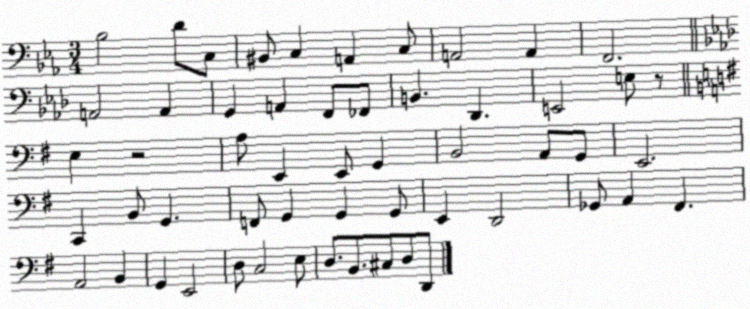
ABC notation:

X:1
T:
M:3/4
L:1/8
K:Eb clef=bass
B,4 D C, | ^B,, C,2 =A,,2 C, | =A,,4 =A,,2 | F,,6 ||
K:Ab clef=bass
=A,,4 =A,,2 | G,,2 =A,,2 F,, _F,, | =B,,3 D,,3 | =E,,4 =E, z ||
K:Em clef=bass
E,2 z4 | A, E,,2 E,, G,,2 | B,,4 A,, G,, | E,,6 |
C,,2 B,, G,,3 | =F,, G,,2 G,,2 G,, | E,,2 D,,4 | _G,, A,,2 F,,3 |
A,,4 B,,2 | G,,2 E,,4 | D, C,4 E, | D,3/2 B,,3/2 ^C, D, D,, |]